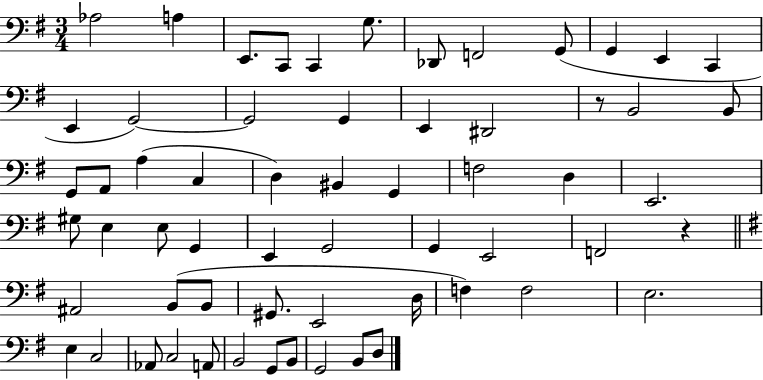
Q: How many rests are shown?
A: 2